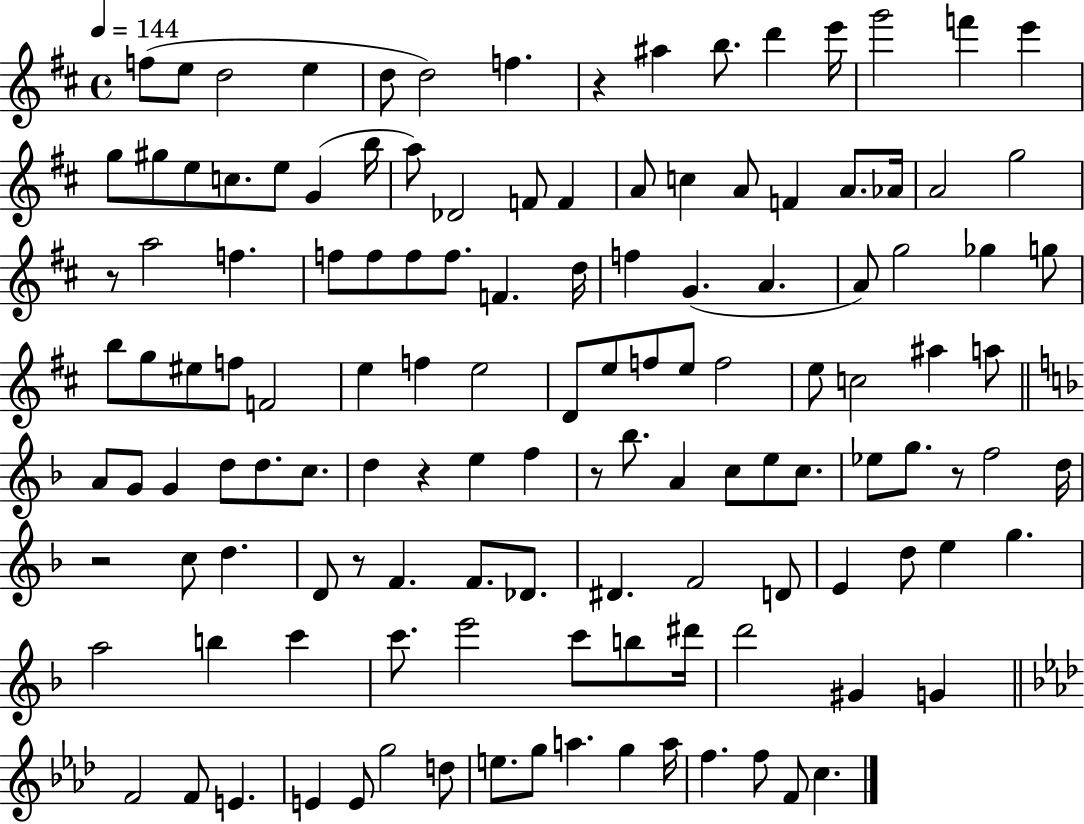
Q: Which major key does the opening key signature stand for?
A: D major